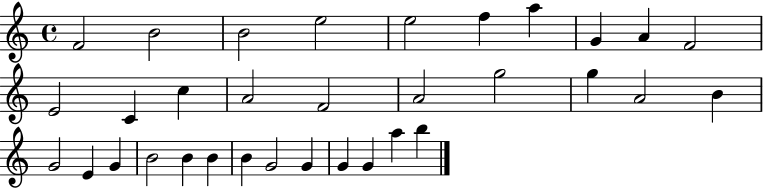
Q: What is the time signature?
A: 4/4